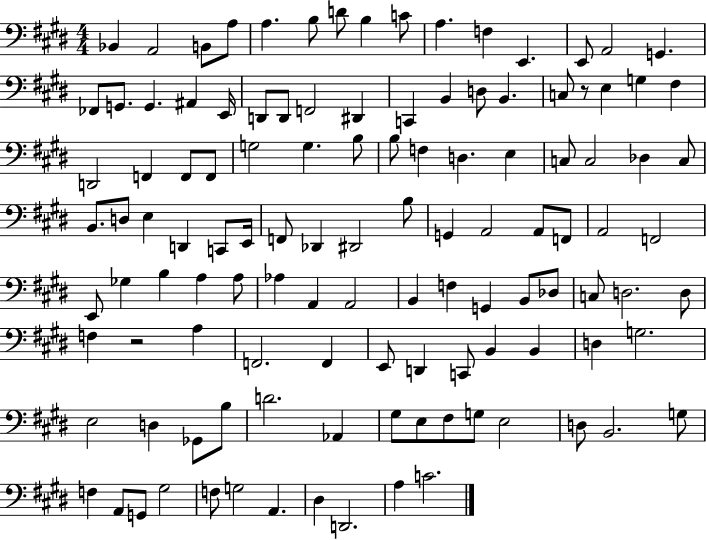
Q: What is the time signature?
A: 4/4